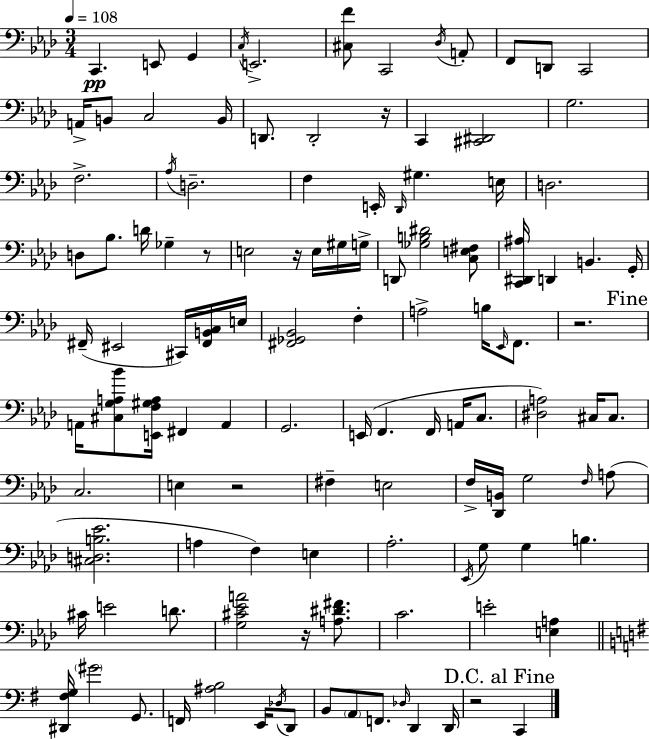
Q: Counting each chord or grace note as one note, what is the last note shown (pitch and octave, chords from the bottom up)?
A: C2